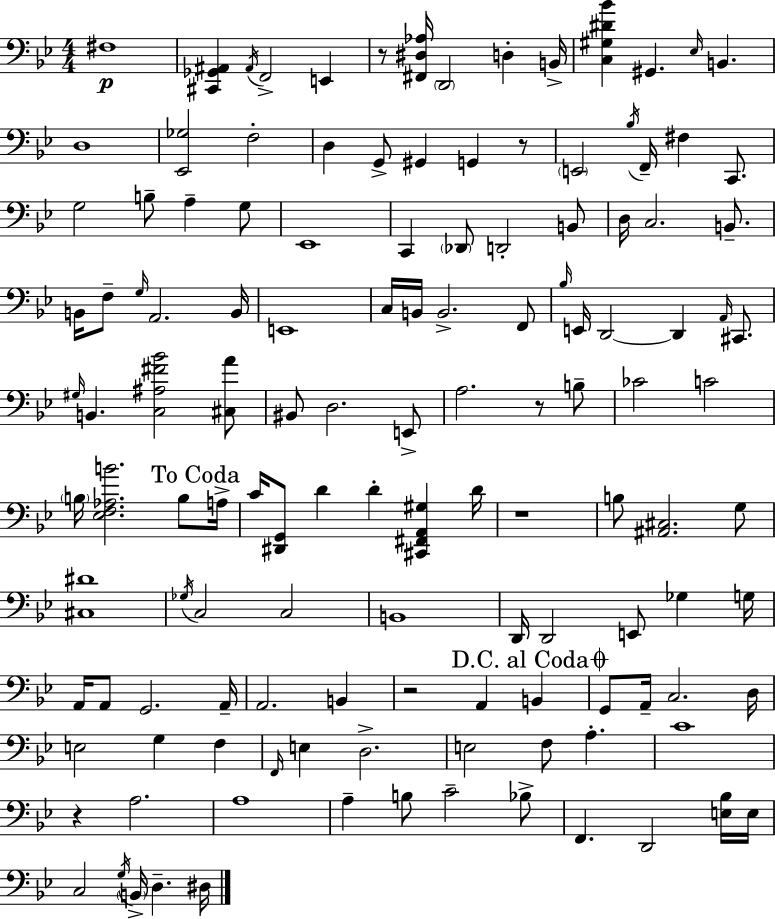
{
  \clef bass
  \numericTimeSignature
  \time 4/4
  \key bes \major
  fis1\p | <cis, ges, ais,>4 \acciaccatura { ais,16 } f,2-> e,4 | r8 <fis, dis aes>16 \parenthesize d,2 d4-. b,16-> | <c gis dis' bes'>4 gis,4. \grace { ees16 } b,4. | \break d1 | <ees, ges>2 f2-. | d4 g,8-> gis,4 g,4 r8 | \parenthesize e,2 \acciaccatura { bes16 } f,16-- fis4 c,8. | \break g2 b8-- a4-- g8 | ees,1 | c,4 \parenthesize des,8 d,2-. b,8 | d16 c2. b,8.-- | \break b,16 f8-- \grace { g16 } a,2. b,16 | e,1 | c16 b,16 b,2.-> f,8 | \grace { bes16 } e,16 d,2~ d,4 \grace { a,16 } cis,8. | \break \grace { gis16 } b,4. <c ais fis' bes'>2 <cis a'>8 | bis,8 d2. e,8-> | a2. r8 b8-- | ces'2 c'2 | \break \parenthesize b16 <ees f aes b'>2. b8 a16-> | \once \override Score.RehearsalMark.break-visibility = #begin-of-line-invisible \once \override Score.RehearsalMark.self-alignment-X = #RIGHT \mark "To Coda" c'16 <dis, g,>8 d'4 d'4-. <cis, fis, a, gis>4 d'16 | r1 | b8 <ais, cis>2. g8 | \break <cis dis'>1 | \acciaccatura { ges16 } c2 c2 | b,1 | d,16 d,2 e,8 ges4 g16 | \break a,16 a,8 g,2. a,16-- | a,2. b,4 | r2 a,4 b,4 | \once \override Score.RehearsalMark.break-visibility = #begin-of-line-invisible \once \override Score.RehearsalMark.self-alignment-X = #RIGHT \mark "D.C. al Coda" <>^\markup { \musicglyph "scripts.coda" } g,8 a,16-- c2. d16 | \break e2 g4 f4 | \grace { f,16 } e4 d2.-> | e2 f8 a4.-. | c'1 | \break r4 a2. | a1 | a4-- b8 c'2-- bes8-> | f,4. d,2 <e bes>16 e16 | \break c2 \acciaccatura { g16 } \parenthesize b,16-> d4.-- dis16 | \bar "|."
}